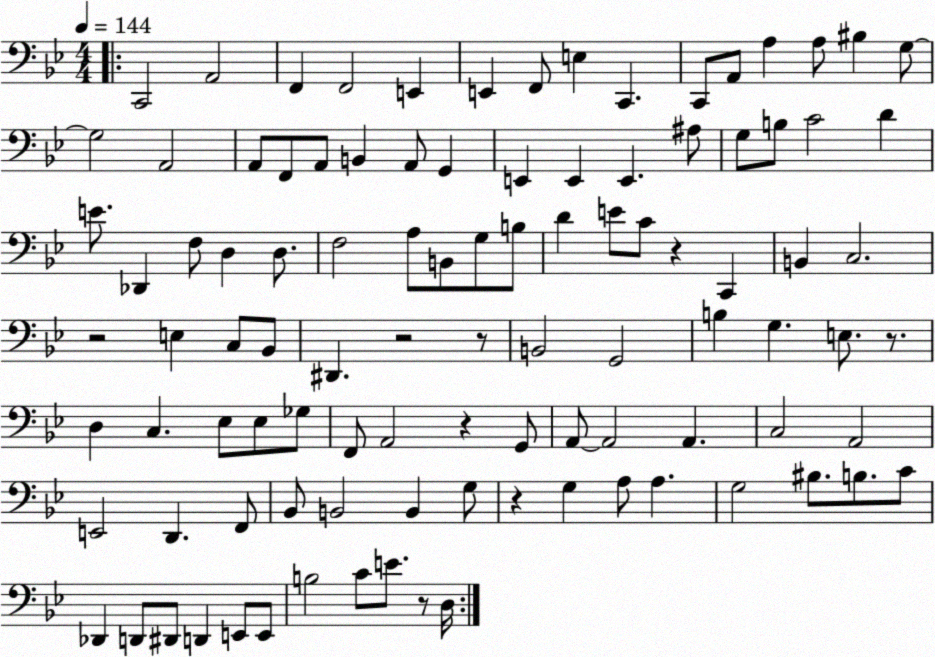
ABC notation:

X:1
T:
M:4/4
L:1/8
Q:1/4=144
K:Bb clef=bass
|: C,,4 A,,4 | F,,2 F,,4 =E,,2 | =E,,2 F,, =E,2 C,,3 | C,, A,, A,2 A, ^B,2 G,- |
G,4 A,,4 | A,, F,, A,, =B,,2 A,, G,,2 | =E,,2 =E,,2 =E,,3 ^A, | G, =B, C4 D2 |
=E3/2 _D,,2 F, =D,2 =D,3/2 | F,4 A, =B,, G, =B, | D2 =E C z2 C,,2 | =B,,2 C,6 |
z4 =E,2 C, B,, | ^D,,3 z4 z | =B,,4 G,,4 | =B,2 G,3 =E,3/2 z3/2 |
D,2 C,3 E, E, _G, | F,, A,,4 z2 G,, | A,,- A,,4 A,,3 | C,4 A,,4 |
=E,,4 D,,3 F,, | B,, =B,,4 =B,,2 G, | z2 G,2 A, A,3 | G,4 ^B,3/2 =B,3/2 C |
_D,,2 =D,, ^D,, =D,,2 =E,, =E,, | =B,4 C =E3/2 z D,/2 :|